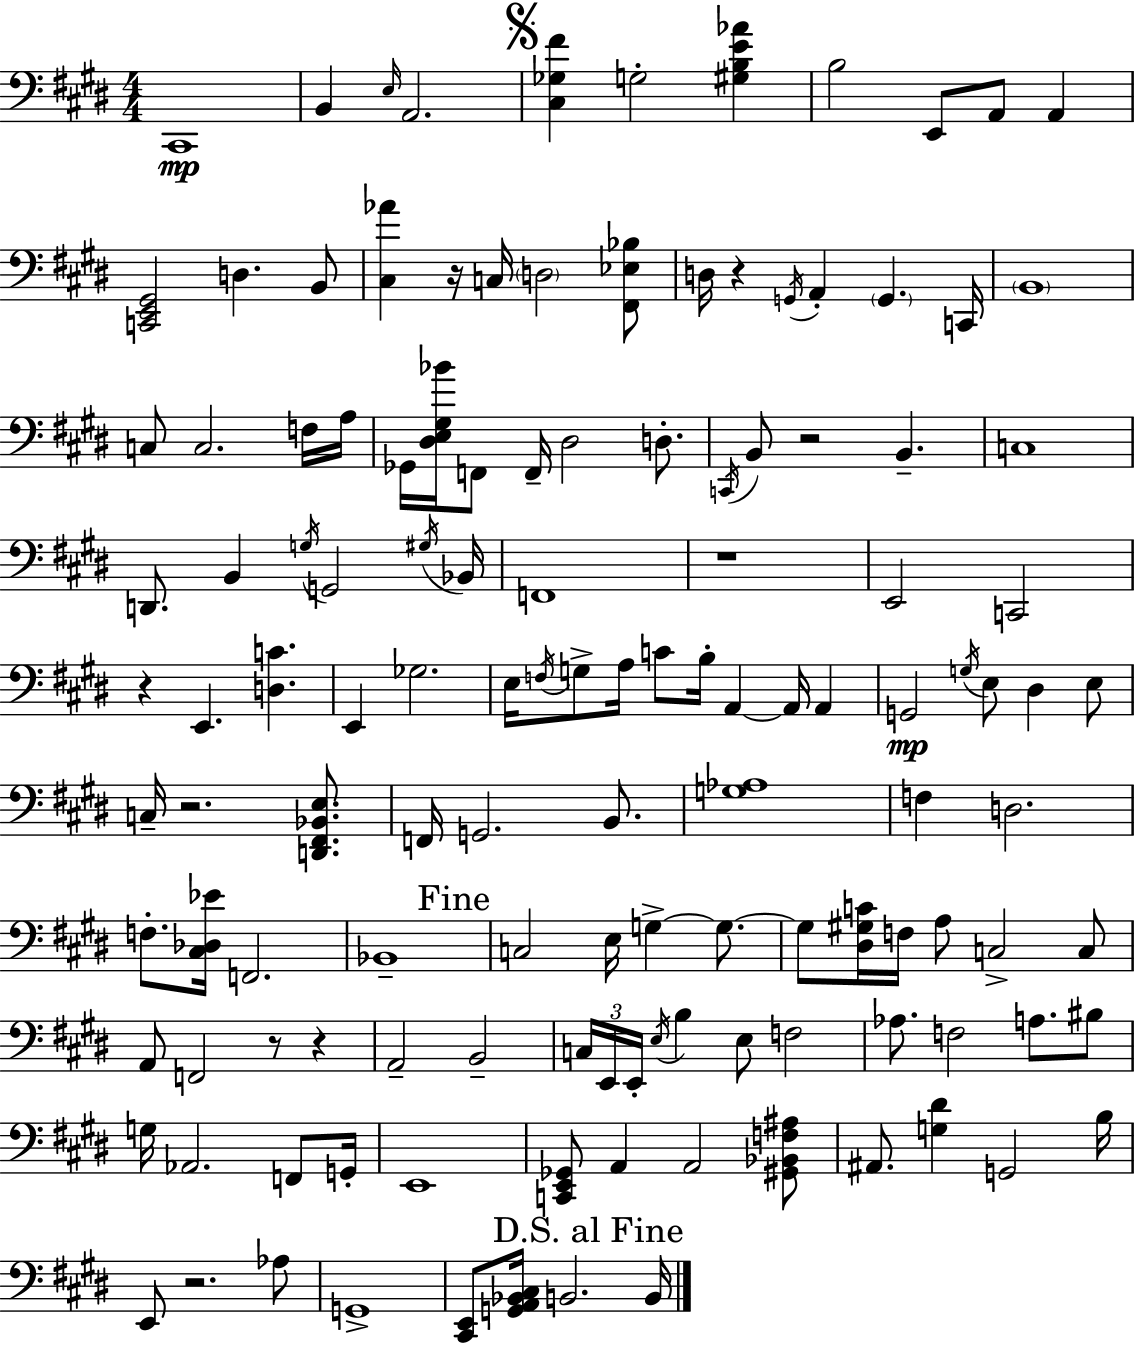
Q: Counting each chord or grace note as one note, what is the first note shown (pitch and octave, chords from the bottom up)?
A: C#2